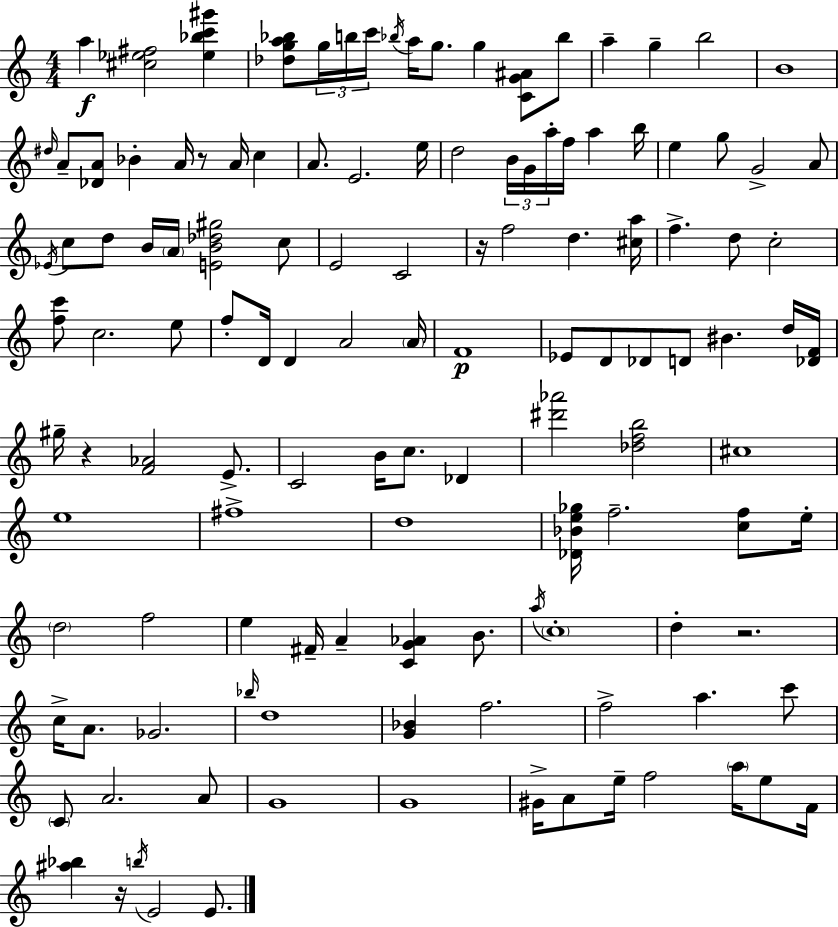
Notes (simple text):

A5/q [C#5,Eb5,F#5]/h [Eb5,Bb5,C6,G#6]/q [Db5,G5,A5,Bb5]/e 3(G5/s B5/s C6/s) {Bb5/s} A5/s G5/e. G5/q [C4,G4,A#4]/e Bb5/e A5/q G5/q B5/h B4/w {D#5/s} A4/e [Db4,A4]/e Bb4/q A4/s R/e A4/s C5/q A4/e. E4/h. E5/s D5/h 3(B4/s G4/s A5/s) F5/s A5/q B5/s E5/q G5/e G4/h A4/e {Eb4/s} C5/e D5/e B4/s A4/s [E4,B4,Db5,G#5]/h C5/e E4/h C4/h R/s F5/h D5/q. [C#5,A5]/s F5/q. D5/e C5/h [F5,C6]/e C5/h. E5/e F5/e D4/s D4/q A4/h A4/s F4/w Eb4/e D4/e Db4/e D4/e B#4/q. D5/s [Db4,F4]/s G#5/s R/q [F4,Ab4]/h E4/e. C4/h B4/s C5/e. Db4/q [D#6,Ab6]/h [Db5,F5,B5]/h C#5/w E5/w F#5/w D5/w [Db4,Bb4,E5,Gb5]/s F5/h. [C5,F5]/e E5/s D5/h F5/h E5/q F#4/s A4/q [C4,G4,Ab4]/q B4/e. {A5/s} C5/w D5/q R/h. C5/s A4/e. Gb4/h. {Bb5/s} D5/w [G4,Bb4]/q F5/h. F5/h A5/q. C6/e C4/e A4/h. A4/e G4/w G4/w G#4/s A4/e E5/s F5/h A5/s E5/e F4/s [A#5,Bb5]/q R/s {B5/s} E4/h E4/e.